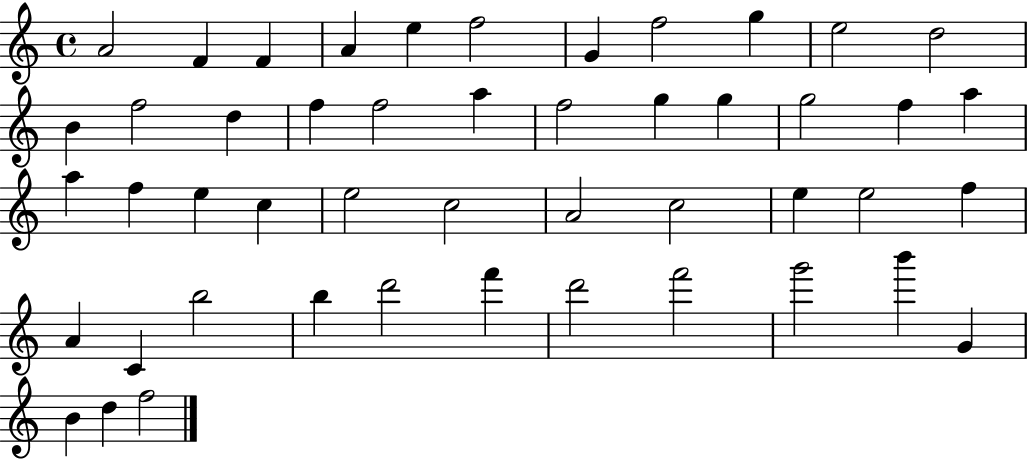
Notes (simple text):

A4/h F4/q F4/q A4/q E5/q F5/h G4/q F5/h G5/q E5/h D5/h B4/q F5/h D5/q F5/q F5/h A5/q F5/h G5/q G5/q G5/h F5/q A5/q A5/q F5/q E5/q C5/q E5/h C5/h A4/h C5/h E5/q E5/h F5/q A4/q C4/q B5/h B5/q D6/h F6/q D6/h F6/h G6/h B6/q G4/q B4/q D5/q F5/h